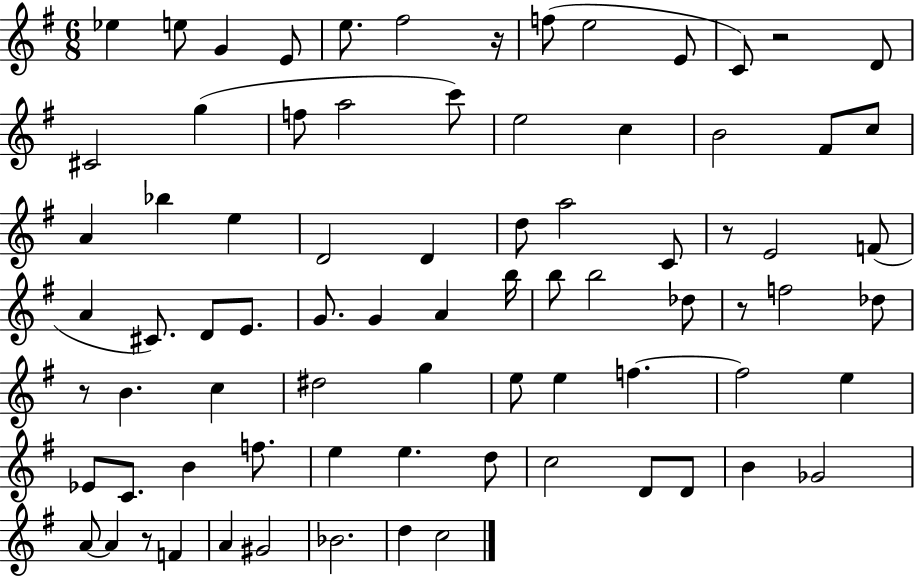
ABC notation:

X:1
T:
M:6/8
L:1/8
K:G
_e2 =e G2 =E | e3/2 f4 z/2 | (=f e4 E | C) z4 D |
^C4 (g2 | =f a4 c') | e4 c2 | B4 F c |
A2 _b2 e2 | D4 D2 | d a4 C | z E4 (=F |
A2 ^C3/2) D E3/2 | G3/2 G2 A2 b/2 | b b4 _d | z =f4 _d |
z B3 c2 | ^d4 g2 | e e2 =f3- | =f4 e2 |
_E C3/2 B2 =f3/2 | e2 e3 d | c4 D D | B2 _G4 |
A- A2 z =F2 | A2 ^G4 | _B6 | d2 c4 |]